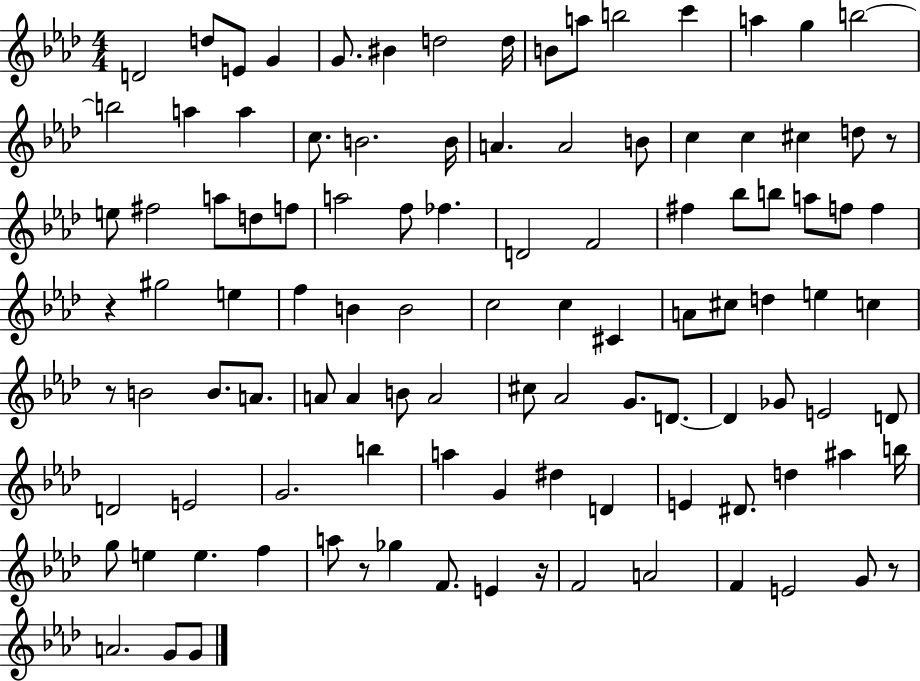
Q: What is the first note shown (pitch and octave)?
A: D4